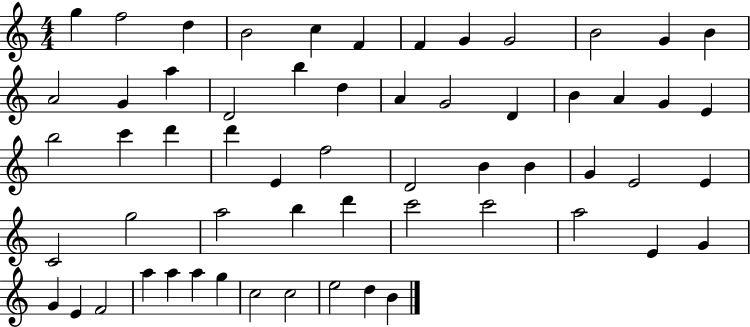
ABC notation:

X:1
T:
M:4/4
L:1/8
K:C
g2 f4 d2 | B4 c2 F2 | F2 G2 G4 | B4 G2 B2 |
A4 G2 a2 | D4 b2 d2 | A2 G4 D2 | B2 A2 G2 E2 |
b4 c'2 d'2 | d'2 E2 f4 | D4 B2 B2 | G2 E4 E2 |
C4 g4 | a4 b2 d'2 | c'4 c'4 | a4 E2 G2 |
G2 E2 F4 | a2 a2 a2 g2 | c4 c4 | e4 d2 B2 |]